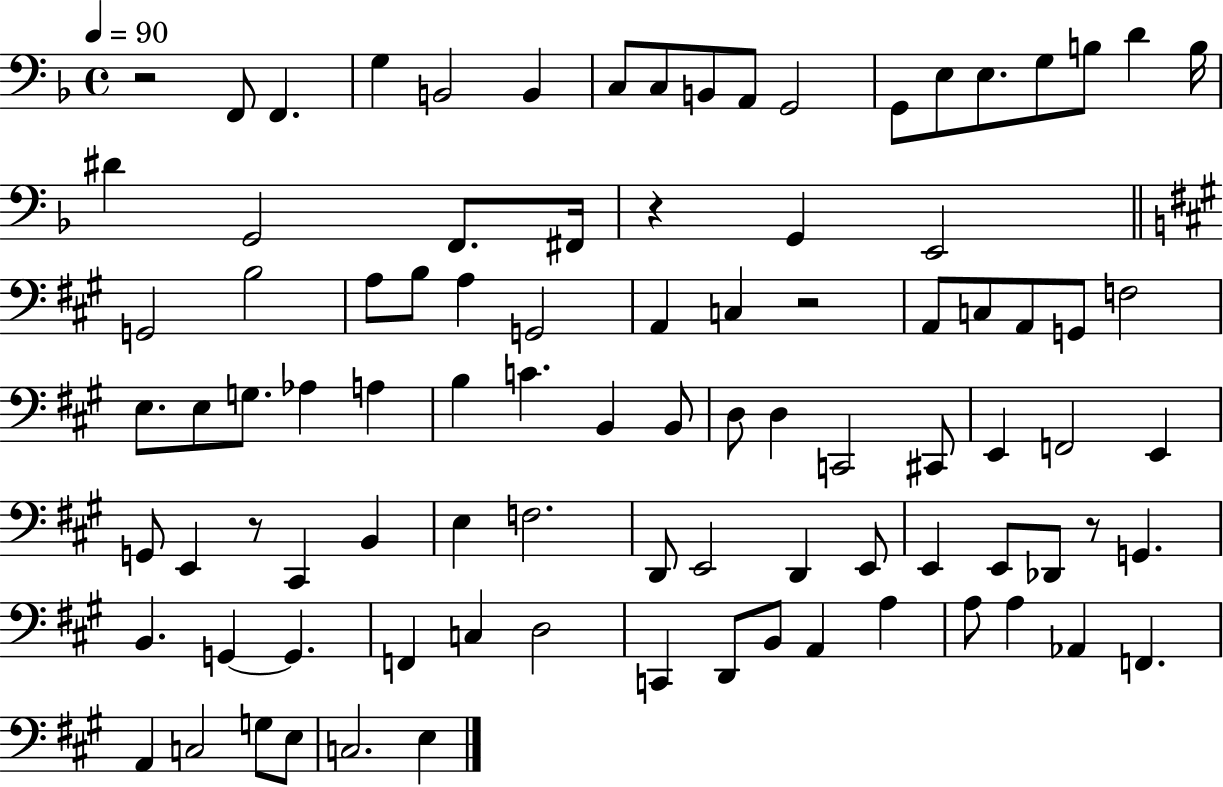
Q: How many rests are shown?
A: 5